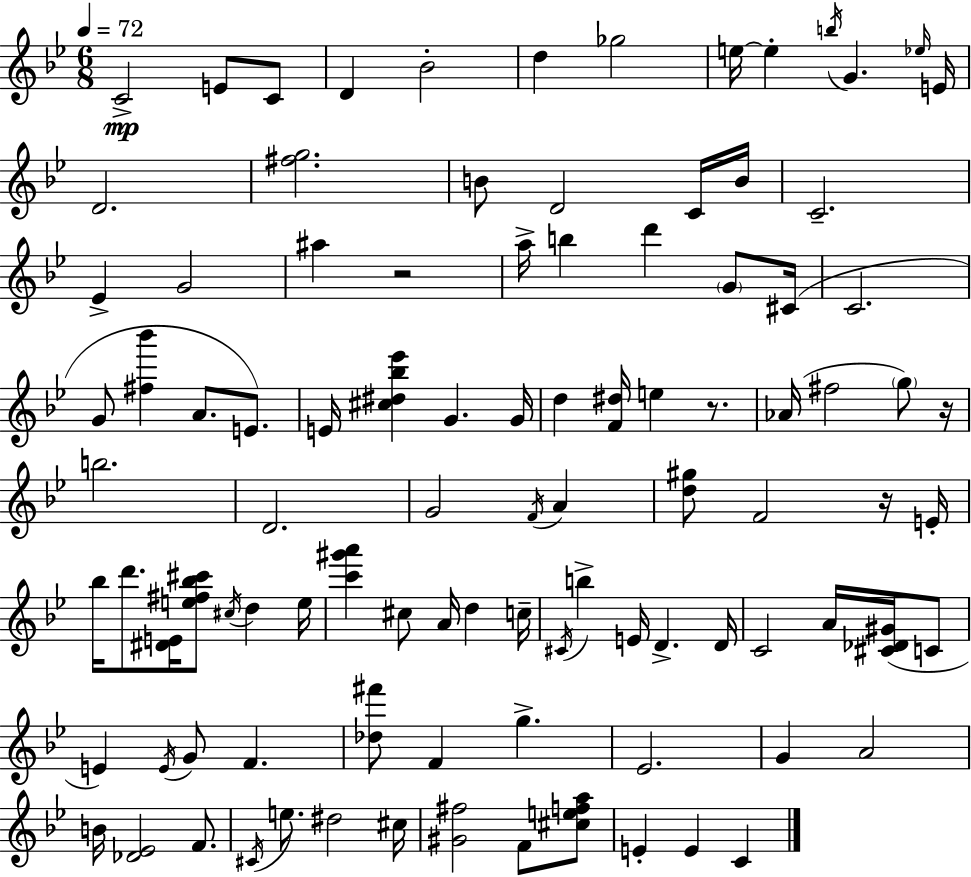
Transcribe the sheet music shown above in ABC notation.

X:1
T:
M:6/8
L:1/8
Q:1/4=72
K:Gm
!mp!!accent!C4 =E C | D2 .B4 | d2 _g4 | =e/2- .=e2 {/=b/2} G3 {_e/2} =E/2 |
D6 | [^fg]6 | =B D4 C/2 =B/2 | !tenuto!C6 |
!accent!E2 G4 | ^a2 z4 | !accent!a/2 =b2 d'2 G (^C/2 | C6 |
G [^fb']2 A3/2 =E3/2) | =E/2 [^c^db_e']2 G3 G/2 | d2 [F^d]/2 =e2 z3/2 | (_A/2 ^f4 g) z/2 |
=b6 | D6 | G4 {/F/2} A2 | [d^g] F4 z/2 .=E/2 |
b/2 d'3/2 [^D=E]/2 [=e^fb^c'] {/^c/2} =d2 =e/2 | [c'^g'a']2 ^c A/2 d2 !tenuto!=c/2 | {/^C/2} !accent!=b2 =E/2 !accent!D3 D/2 | C4 A/2 ([^C_D^G]/2 =C |
=E2) {/=E/2} G F3 | [_d^f'] =F2 !accent!g3 | E6 | G2 A4 |
=B/2 [_DE]4 F3/2 | {/^C/2} =e3/2 ^d4 ^c/2 | [^G^f]4 =F [^c=e=fa] | .=E2 =E2 C2 |]